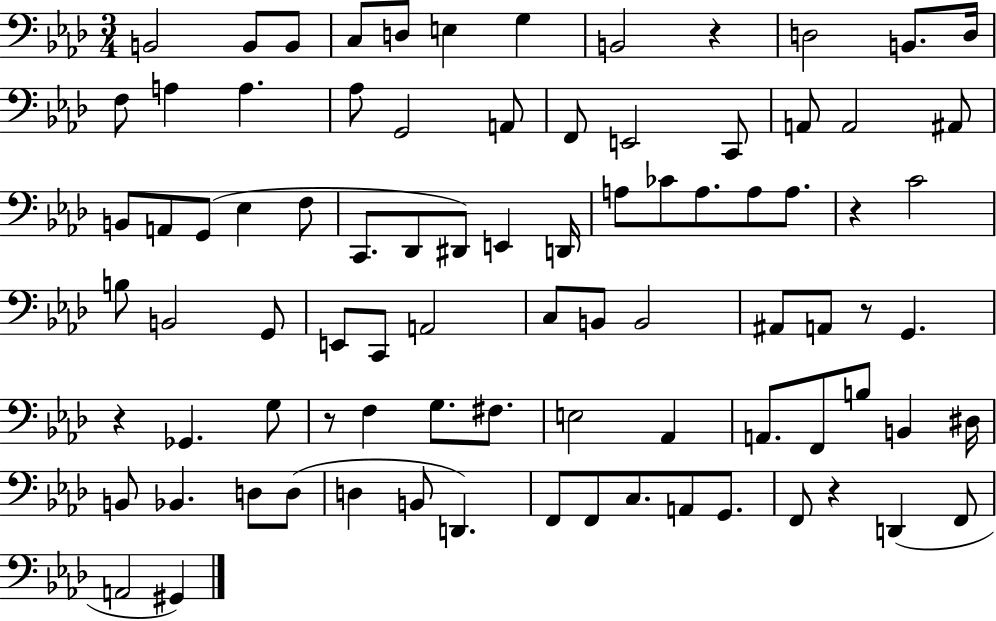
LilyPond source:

{
  \clef bass
  \numericTimeSignature
  \time 3/4
  \key aes \major
  b,2 b,8 b,8 | c8 d8 e4 g4 | b,2 r4 | d2 b,8. d16 | \break f8 a4 a4. | aes8 g,2 a,8 | f,8 e,2 c,8 | a,8 a,2 ais,8 | \break b,8 a,8 g,8( ees4 f8 | c,8. des,8 dis,8) e,4 d,16 | a8 ces'8 a8. a8 a8. | r4 c'2 | \break b8 b,2 g,8 | e,8 c,8 a,2 | c8 b,8 b,2 | ais,8 a,8 r8 g,4. | \break r4 ges,4. g8 | r8 f4 g8. fis8. | e2 aes,4 | a,8. f,8 b8 b,4 dis16 | \break b,8 bes,4. d8 d8( | d4 b,8 d,4.) | f,8 f,8 c8. a,8 g,8. | f,8 r4 d,4( f,8 | \break a,2 gis,4) | \bar "|."
}